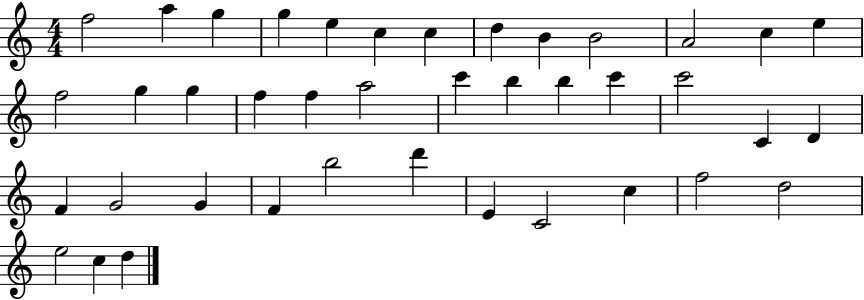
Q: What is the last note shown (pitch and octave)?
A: D5